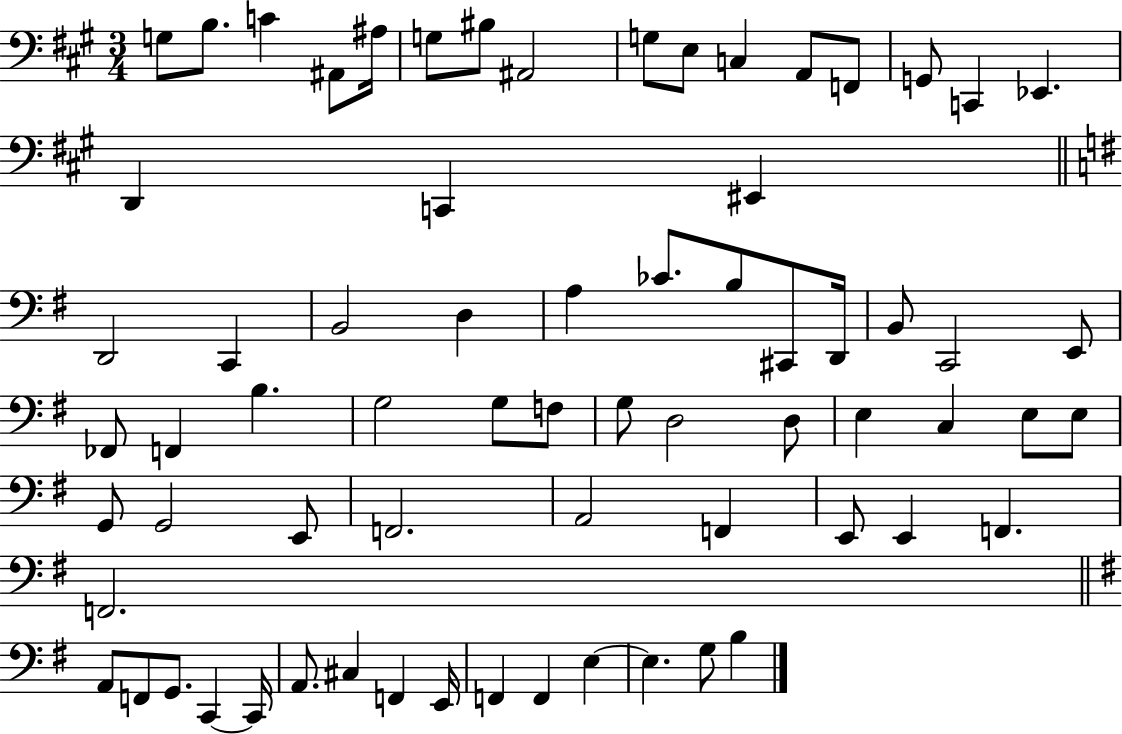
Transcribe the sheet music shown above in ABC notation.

X:1
T:
M:3/4
L:1/8
K:A clef=bass
=G, B,3/2 =C2 ^A,, ^A,/2 | =G, ^B, ^A,,4 | =G, E, =C,2 A,, =F,, | =G,, =C,,2 _E,,3 |
D,,2 =C,,2 ^E,,2 ||
K:Em clef=bass
D,,4 C,,2 | B,,4 D,2 | A,2 _C3/2 B, ^C,, D,,/2 | B,, C,,4 E,, |
_F,, =F,,2 B,3 | G,4 G, =F, | G, D,4 D, | E,2 C,2 E, E, |
G,, G,,4 E,, | =F,,6 | A,,4 =F,,2 | E,, E,,2 =F,,3 |
=F,,6 ||
K:G clef=bass
A,, =F,, G,,3/2 C,,2- C,,/2 | A,,3/2 ^C,2 =F,,2 E,,/2 | =F,,2 =F,,2 E,2- | E,3 G, B,2 |]